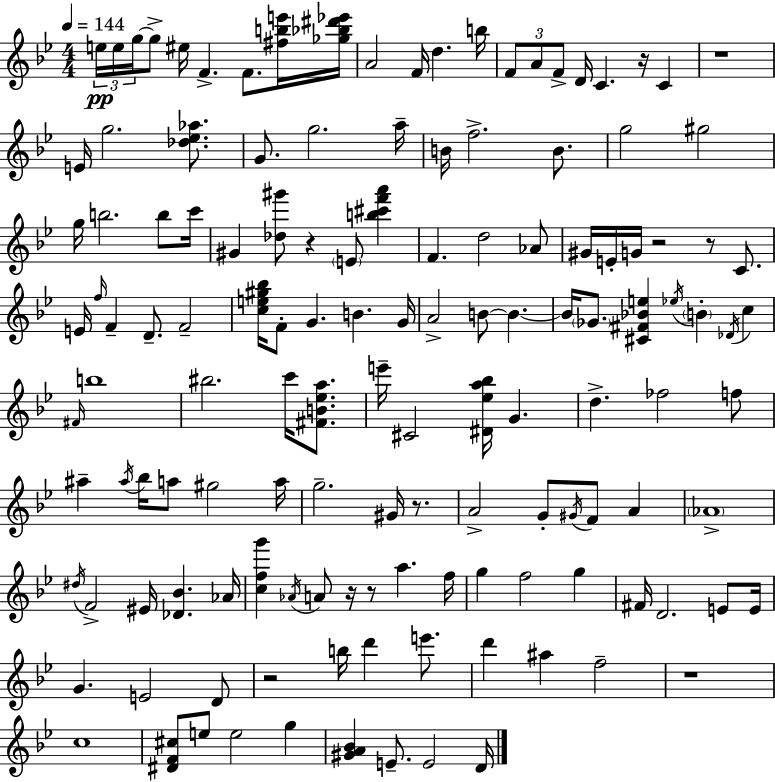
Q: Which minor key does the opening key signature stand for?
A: G minor